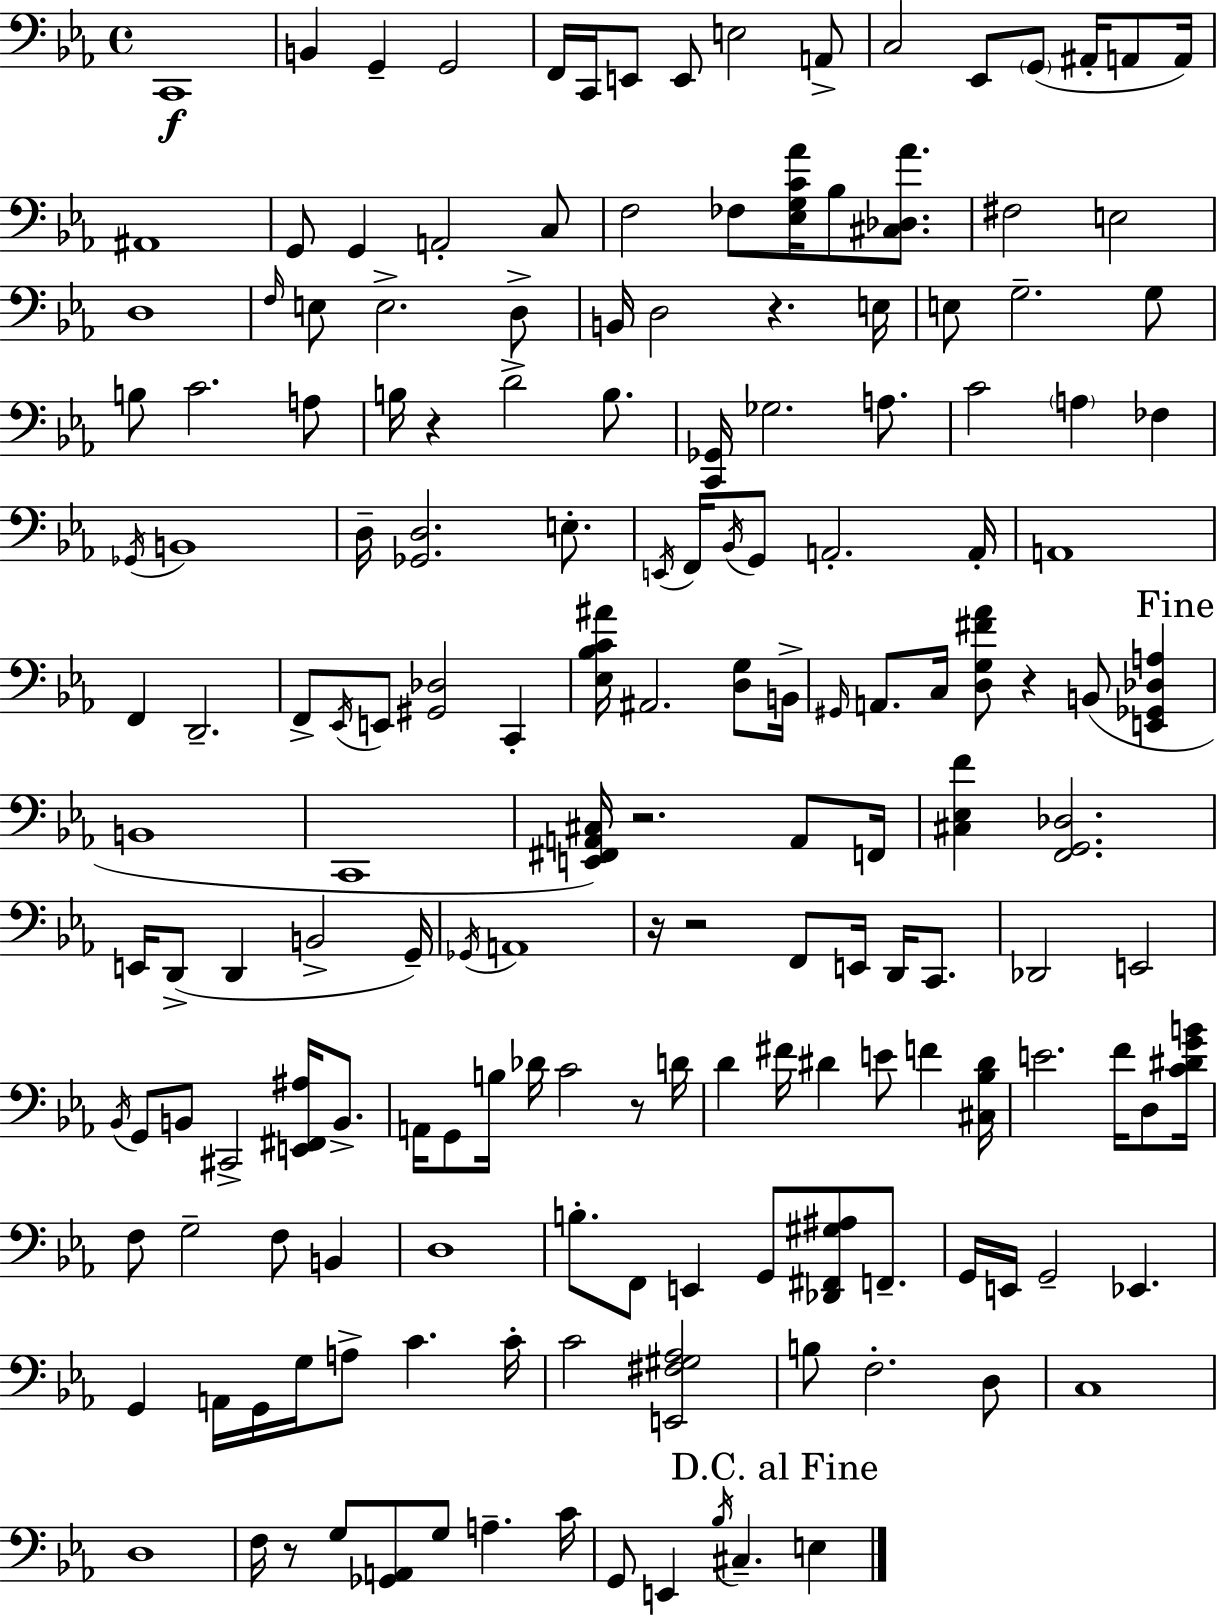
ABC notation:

X:1
T:
M:C
L:1/8
K:Eb clef=bass
!f!C,,8 | =B,,2 !tenuto!G,,2 G,,4 | F,,/2 C,,/2 =E,, =E,, =E,4 !accent!=A,, | C,4 E,, (G,, .^A,,/2 =A,, =A,,/2) |
^A,,8 | G,, G,,2 .=A,,4 C, | F,4 _F, [E,G,CA]/2 B, [^C,_D,A]3/2 | ^F,4 =E,4 |
D,8 | {F,/2} =E, !accent!=E,6 !accent!D, | =B,,/2 D,4 z3 =E,/2 | =E, !tenuto!G,6 G, |
=B, C6 =A, | =B,/2 z2 !accent!D4 =B,3/2 | [C,,_G,,]/2 _G,6 =A,3/2 | C4 =A,2 _F,2 |
{/_G,,/2} =B,,8 | !tenuto!D,/2 [_G,,D,]6 .=E,3/2 | {/=E,,/2} F,,/2 {/B,,/2} G,, .=A,,6 .=A,,/2 | =A,,8 |
F,,2 !tenuto!D,,6 | !accent!F,, {/E,,/2} =E,, [^G,,_D,]4 .C,,2 | [E,B,C^A]/2 ^A,,6 [D,G,] !accent!=B,,/2 | {^G,,/2} =A,,3/2 C,/2 [D,=G,^F_A] z2 (=B,, [=E,,_G,,_D,=A,]2 "^Fine"|
=B,,8 | C,,8 | [=E,,^F,,=A,,^C,]/2) z6 =A,, =F,,/2 | [^C,E,F]2 [F,,G,,_D,]6 |
=E,,/2 (!accent!D,, D,,2 !accent!=B,,4 !tenuto!G,,/2) | {/_G,,/2} =A,,8 | z/2 z4 F,, =E,,/2 D,,/2 C,,3/2 | _D,,4 =E,,4 |
{/B,,/2} G,, =B,, !accent!^C,,4 [=E,,^F,,^A,]/2 !accent!=B,,3/2 | =A,,/2 G,, =B,/2 _D/2 C4 z =D/2 | D2 ^F/2 ^D2 =E =F2 [^C,B,^D]/2 | =E6 F/2 D, [C^DG=B]/2 |
F, !tenuto!G,4 F, =B,,2 | D,8 | .=B,3/2 F,, =E,,2 G,, [_D,,^F,,^G,^A,] !tenuto!=F,,3/2 | G,,/2 =E,,/2 !tenuto!G,,4 _E,,3 |
G,,2 =A,,/2 G,,/2 G,/2 !accent!=A, C3 .C/2 | C4 [=E,,^F,^G,A,]4 | =B, .F,6 D, | C,8 |
D,8 | F,/2 z G, [_G,,=A,,] =G, !tenuto!=A,3 C/2 | G,, =E,,2 {/B,/2} !tenuto!^C,3 =E,2 "^D.C. al Fine"|]